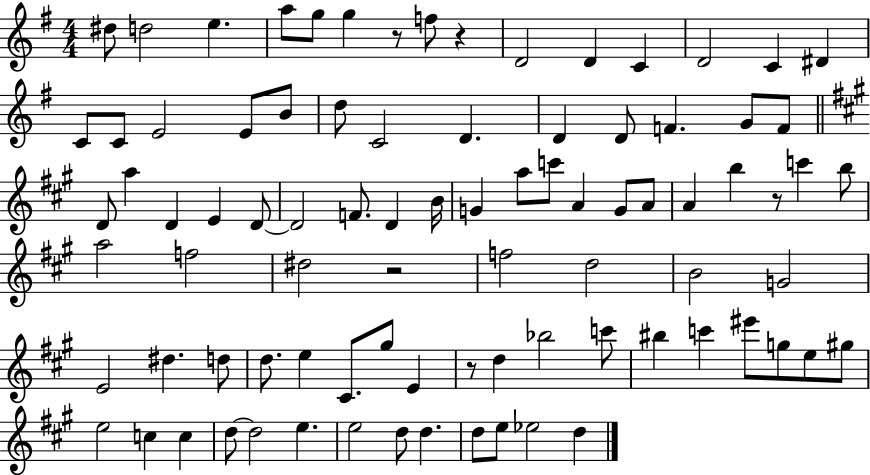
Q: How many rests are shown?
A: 5